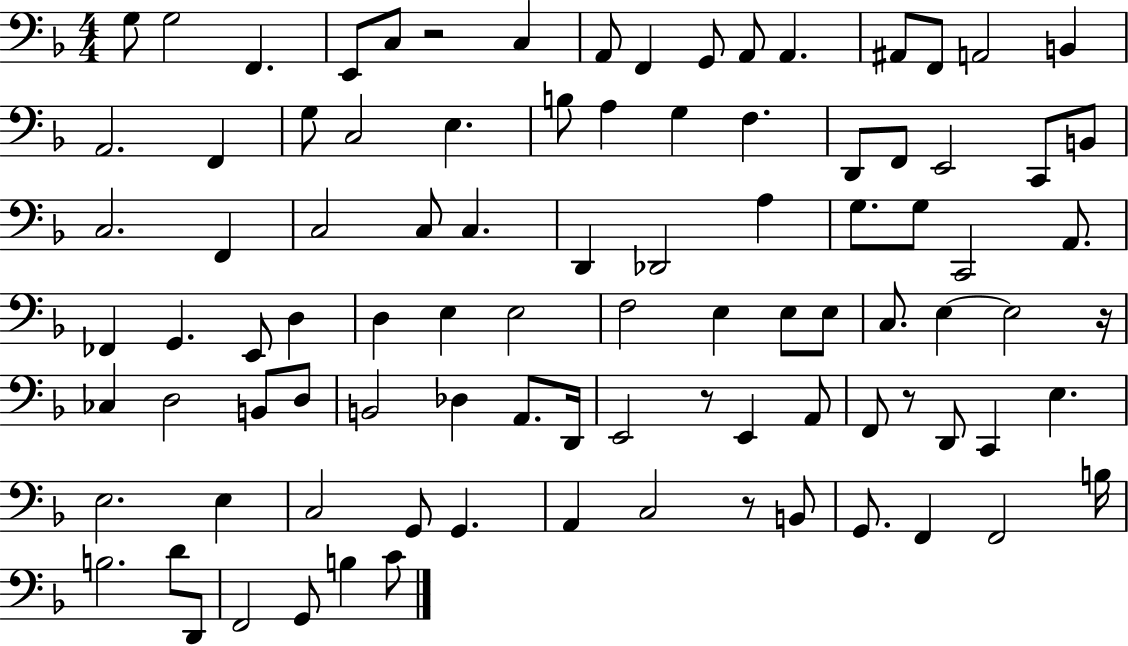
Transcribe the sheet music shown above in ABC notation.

X:1
T:
M:4/4
L:1/8
K:F clef=bass
G, G,4 F,,3 | E,, C, z4 C,2 | A,, F,,2 G,, A,, A,,3 | ^A,, F,, =A,,4 =B,,2 |
A,,6 F,,2 | G, C,4 E,3 | =B, A,2 G,2 F,3 | D,, F,, E,,4 C,, =B,, |
C,6 F,,2 | C,4 C, C,3 | D,,2 _D,,4 A,2 | G,3/2 G, C,,4 A,,3/2 |
_F,,2 G,,3 E,, D,2 | D,2 E,2 E,4 | F,4 E,2 E, E, | C,3/2 E,2- E,4 z/2 |
_C,2 D,4 =B,, D, | =B,,4 _D,2 A,,3/2 =D,,/2 | E,,4 z E,,2 A,, | F,, z D,, C,,2 E,3 |
E,6 E,2 | C,4 G,, G,,3 | A,,2 C,4 z =B,, | G,,3/2 F,,2 F,,4 =B,/2 |
=B,6 D D,, | F,,4 G,, =B,2 C |]